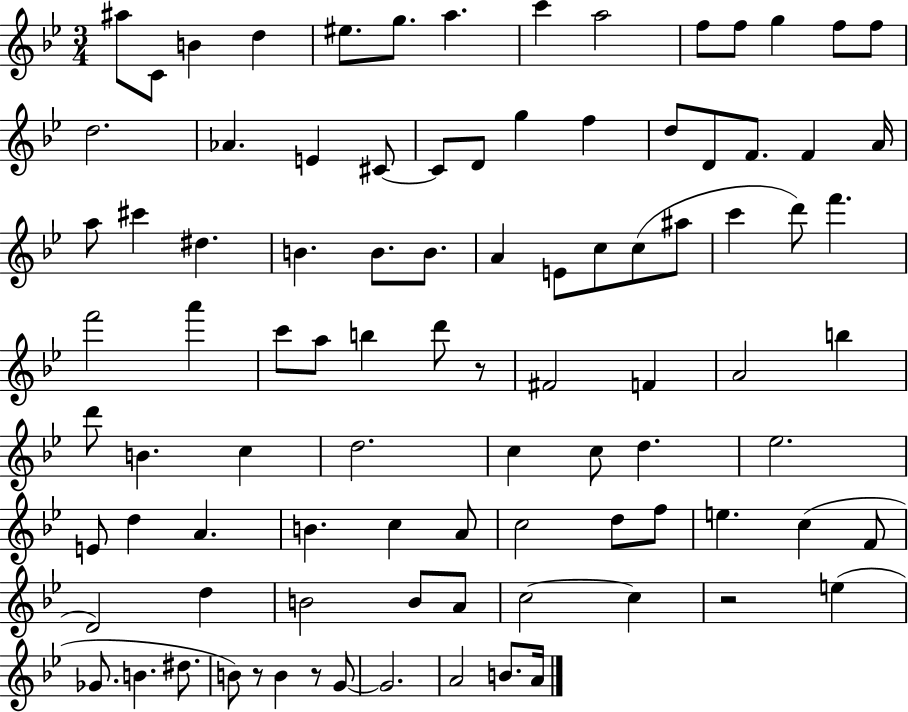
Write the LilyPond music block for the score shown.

{
  \clef treble
  \numericTimeSignature
  \time 3/4
  \key bes \major
  ais''8 c'8 b'4 d''4 | eis''8. g''8. a''4. | c'''4 a''2 | f''8 f''8 g''4 f''8 f''8 | \break d''2. | aes'4. e'4 cis'8~ | cis'8 d'8 g''4 f''4 | d''8 d'8 f'8. f'4 a'16 | \break a''8 cis'''4 dis''4. | b'4. b'8. b'8. | a'4 e'8 c''8 c''8( ais''8 | c'''4 d'''8) f'''4. | \break f'''2 a'''4 | c'''8 a''8 b''4 d'''8 r8 | fis'2 f'4 | a'2 b''4 | \break d'''8 b'4. c''4 | d''2. | c''4 c''8 d''4. | ees''2. | \break e'8 d''4 a'4. | b'4. c''4 a'8 | c''2 d''8 f''8 | e''4. c''4( f'8 | \break d'2) d''4 | b'2 b'8 a'8 | c''2~ c''4 | r2 e''4( | \break ges'8. b'4. dis''8. | b'8) r8 b'4 r8 g'8~ | g'2. | a'2 b'8. a'16 | \break \bar "|."
}